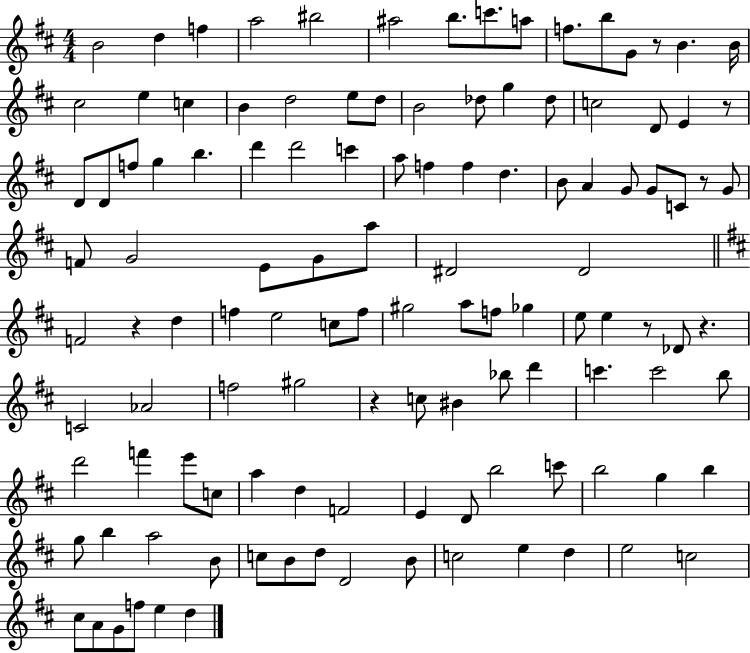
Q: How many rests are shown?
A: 7